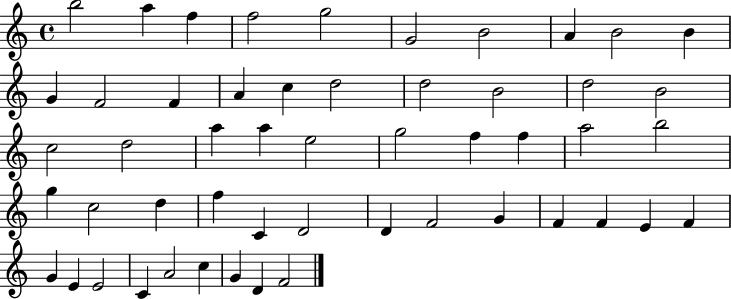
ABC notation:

X:1
T:
M:C
L:1/8
K:C
b4 a2 f2 | f4 g4 | G4 B4 | A2 B4 B2 |
G2 F4 F2 | A2 c2 d4 | d4 B4 | d4 B4 |
c4 d4 | a2 a2 e4 | g4 f2 f2 | a4 b4 |
g2 c4 d2 | f2 C2 D4 | D2 F4 G2 | F2 F2 E2 F2 |
G2 E2 E4 | C2 A4 c2 | G2 D2 F4 |]